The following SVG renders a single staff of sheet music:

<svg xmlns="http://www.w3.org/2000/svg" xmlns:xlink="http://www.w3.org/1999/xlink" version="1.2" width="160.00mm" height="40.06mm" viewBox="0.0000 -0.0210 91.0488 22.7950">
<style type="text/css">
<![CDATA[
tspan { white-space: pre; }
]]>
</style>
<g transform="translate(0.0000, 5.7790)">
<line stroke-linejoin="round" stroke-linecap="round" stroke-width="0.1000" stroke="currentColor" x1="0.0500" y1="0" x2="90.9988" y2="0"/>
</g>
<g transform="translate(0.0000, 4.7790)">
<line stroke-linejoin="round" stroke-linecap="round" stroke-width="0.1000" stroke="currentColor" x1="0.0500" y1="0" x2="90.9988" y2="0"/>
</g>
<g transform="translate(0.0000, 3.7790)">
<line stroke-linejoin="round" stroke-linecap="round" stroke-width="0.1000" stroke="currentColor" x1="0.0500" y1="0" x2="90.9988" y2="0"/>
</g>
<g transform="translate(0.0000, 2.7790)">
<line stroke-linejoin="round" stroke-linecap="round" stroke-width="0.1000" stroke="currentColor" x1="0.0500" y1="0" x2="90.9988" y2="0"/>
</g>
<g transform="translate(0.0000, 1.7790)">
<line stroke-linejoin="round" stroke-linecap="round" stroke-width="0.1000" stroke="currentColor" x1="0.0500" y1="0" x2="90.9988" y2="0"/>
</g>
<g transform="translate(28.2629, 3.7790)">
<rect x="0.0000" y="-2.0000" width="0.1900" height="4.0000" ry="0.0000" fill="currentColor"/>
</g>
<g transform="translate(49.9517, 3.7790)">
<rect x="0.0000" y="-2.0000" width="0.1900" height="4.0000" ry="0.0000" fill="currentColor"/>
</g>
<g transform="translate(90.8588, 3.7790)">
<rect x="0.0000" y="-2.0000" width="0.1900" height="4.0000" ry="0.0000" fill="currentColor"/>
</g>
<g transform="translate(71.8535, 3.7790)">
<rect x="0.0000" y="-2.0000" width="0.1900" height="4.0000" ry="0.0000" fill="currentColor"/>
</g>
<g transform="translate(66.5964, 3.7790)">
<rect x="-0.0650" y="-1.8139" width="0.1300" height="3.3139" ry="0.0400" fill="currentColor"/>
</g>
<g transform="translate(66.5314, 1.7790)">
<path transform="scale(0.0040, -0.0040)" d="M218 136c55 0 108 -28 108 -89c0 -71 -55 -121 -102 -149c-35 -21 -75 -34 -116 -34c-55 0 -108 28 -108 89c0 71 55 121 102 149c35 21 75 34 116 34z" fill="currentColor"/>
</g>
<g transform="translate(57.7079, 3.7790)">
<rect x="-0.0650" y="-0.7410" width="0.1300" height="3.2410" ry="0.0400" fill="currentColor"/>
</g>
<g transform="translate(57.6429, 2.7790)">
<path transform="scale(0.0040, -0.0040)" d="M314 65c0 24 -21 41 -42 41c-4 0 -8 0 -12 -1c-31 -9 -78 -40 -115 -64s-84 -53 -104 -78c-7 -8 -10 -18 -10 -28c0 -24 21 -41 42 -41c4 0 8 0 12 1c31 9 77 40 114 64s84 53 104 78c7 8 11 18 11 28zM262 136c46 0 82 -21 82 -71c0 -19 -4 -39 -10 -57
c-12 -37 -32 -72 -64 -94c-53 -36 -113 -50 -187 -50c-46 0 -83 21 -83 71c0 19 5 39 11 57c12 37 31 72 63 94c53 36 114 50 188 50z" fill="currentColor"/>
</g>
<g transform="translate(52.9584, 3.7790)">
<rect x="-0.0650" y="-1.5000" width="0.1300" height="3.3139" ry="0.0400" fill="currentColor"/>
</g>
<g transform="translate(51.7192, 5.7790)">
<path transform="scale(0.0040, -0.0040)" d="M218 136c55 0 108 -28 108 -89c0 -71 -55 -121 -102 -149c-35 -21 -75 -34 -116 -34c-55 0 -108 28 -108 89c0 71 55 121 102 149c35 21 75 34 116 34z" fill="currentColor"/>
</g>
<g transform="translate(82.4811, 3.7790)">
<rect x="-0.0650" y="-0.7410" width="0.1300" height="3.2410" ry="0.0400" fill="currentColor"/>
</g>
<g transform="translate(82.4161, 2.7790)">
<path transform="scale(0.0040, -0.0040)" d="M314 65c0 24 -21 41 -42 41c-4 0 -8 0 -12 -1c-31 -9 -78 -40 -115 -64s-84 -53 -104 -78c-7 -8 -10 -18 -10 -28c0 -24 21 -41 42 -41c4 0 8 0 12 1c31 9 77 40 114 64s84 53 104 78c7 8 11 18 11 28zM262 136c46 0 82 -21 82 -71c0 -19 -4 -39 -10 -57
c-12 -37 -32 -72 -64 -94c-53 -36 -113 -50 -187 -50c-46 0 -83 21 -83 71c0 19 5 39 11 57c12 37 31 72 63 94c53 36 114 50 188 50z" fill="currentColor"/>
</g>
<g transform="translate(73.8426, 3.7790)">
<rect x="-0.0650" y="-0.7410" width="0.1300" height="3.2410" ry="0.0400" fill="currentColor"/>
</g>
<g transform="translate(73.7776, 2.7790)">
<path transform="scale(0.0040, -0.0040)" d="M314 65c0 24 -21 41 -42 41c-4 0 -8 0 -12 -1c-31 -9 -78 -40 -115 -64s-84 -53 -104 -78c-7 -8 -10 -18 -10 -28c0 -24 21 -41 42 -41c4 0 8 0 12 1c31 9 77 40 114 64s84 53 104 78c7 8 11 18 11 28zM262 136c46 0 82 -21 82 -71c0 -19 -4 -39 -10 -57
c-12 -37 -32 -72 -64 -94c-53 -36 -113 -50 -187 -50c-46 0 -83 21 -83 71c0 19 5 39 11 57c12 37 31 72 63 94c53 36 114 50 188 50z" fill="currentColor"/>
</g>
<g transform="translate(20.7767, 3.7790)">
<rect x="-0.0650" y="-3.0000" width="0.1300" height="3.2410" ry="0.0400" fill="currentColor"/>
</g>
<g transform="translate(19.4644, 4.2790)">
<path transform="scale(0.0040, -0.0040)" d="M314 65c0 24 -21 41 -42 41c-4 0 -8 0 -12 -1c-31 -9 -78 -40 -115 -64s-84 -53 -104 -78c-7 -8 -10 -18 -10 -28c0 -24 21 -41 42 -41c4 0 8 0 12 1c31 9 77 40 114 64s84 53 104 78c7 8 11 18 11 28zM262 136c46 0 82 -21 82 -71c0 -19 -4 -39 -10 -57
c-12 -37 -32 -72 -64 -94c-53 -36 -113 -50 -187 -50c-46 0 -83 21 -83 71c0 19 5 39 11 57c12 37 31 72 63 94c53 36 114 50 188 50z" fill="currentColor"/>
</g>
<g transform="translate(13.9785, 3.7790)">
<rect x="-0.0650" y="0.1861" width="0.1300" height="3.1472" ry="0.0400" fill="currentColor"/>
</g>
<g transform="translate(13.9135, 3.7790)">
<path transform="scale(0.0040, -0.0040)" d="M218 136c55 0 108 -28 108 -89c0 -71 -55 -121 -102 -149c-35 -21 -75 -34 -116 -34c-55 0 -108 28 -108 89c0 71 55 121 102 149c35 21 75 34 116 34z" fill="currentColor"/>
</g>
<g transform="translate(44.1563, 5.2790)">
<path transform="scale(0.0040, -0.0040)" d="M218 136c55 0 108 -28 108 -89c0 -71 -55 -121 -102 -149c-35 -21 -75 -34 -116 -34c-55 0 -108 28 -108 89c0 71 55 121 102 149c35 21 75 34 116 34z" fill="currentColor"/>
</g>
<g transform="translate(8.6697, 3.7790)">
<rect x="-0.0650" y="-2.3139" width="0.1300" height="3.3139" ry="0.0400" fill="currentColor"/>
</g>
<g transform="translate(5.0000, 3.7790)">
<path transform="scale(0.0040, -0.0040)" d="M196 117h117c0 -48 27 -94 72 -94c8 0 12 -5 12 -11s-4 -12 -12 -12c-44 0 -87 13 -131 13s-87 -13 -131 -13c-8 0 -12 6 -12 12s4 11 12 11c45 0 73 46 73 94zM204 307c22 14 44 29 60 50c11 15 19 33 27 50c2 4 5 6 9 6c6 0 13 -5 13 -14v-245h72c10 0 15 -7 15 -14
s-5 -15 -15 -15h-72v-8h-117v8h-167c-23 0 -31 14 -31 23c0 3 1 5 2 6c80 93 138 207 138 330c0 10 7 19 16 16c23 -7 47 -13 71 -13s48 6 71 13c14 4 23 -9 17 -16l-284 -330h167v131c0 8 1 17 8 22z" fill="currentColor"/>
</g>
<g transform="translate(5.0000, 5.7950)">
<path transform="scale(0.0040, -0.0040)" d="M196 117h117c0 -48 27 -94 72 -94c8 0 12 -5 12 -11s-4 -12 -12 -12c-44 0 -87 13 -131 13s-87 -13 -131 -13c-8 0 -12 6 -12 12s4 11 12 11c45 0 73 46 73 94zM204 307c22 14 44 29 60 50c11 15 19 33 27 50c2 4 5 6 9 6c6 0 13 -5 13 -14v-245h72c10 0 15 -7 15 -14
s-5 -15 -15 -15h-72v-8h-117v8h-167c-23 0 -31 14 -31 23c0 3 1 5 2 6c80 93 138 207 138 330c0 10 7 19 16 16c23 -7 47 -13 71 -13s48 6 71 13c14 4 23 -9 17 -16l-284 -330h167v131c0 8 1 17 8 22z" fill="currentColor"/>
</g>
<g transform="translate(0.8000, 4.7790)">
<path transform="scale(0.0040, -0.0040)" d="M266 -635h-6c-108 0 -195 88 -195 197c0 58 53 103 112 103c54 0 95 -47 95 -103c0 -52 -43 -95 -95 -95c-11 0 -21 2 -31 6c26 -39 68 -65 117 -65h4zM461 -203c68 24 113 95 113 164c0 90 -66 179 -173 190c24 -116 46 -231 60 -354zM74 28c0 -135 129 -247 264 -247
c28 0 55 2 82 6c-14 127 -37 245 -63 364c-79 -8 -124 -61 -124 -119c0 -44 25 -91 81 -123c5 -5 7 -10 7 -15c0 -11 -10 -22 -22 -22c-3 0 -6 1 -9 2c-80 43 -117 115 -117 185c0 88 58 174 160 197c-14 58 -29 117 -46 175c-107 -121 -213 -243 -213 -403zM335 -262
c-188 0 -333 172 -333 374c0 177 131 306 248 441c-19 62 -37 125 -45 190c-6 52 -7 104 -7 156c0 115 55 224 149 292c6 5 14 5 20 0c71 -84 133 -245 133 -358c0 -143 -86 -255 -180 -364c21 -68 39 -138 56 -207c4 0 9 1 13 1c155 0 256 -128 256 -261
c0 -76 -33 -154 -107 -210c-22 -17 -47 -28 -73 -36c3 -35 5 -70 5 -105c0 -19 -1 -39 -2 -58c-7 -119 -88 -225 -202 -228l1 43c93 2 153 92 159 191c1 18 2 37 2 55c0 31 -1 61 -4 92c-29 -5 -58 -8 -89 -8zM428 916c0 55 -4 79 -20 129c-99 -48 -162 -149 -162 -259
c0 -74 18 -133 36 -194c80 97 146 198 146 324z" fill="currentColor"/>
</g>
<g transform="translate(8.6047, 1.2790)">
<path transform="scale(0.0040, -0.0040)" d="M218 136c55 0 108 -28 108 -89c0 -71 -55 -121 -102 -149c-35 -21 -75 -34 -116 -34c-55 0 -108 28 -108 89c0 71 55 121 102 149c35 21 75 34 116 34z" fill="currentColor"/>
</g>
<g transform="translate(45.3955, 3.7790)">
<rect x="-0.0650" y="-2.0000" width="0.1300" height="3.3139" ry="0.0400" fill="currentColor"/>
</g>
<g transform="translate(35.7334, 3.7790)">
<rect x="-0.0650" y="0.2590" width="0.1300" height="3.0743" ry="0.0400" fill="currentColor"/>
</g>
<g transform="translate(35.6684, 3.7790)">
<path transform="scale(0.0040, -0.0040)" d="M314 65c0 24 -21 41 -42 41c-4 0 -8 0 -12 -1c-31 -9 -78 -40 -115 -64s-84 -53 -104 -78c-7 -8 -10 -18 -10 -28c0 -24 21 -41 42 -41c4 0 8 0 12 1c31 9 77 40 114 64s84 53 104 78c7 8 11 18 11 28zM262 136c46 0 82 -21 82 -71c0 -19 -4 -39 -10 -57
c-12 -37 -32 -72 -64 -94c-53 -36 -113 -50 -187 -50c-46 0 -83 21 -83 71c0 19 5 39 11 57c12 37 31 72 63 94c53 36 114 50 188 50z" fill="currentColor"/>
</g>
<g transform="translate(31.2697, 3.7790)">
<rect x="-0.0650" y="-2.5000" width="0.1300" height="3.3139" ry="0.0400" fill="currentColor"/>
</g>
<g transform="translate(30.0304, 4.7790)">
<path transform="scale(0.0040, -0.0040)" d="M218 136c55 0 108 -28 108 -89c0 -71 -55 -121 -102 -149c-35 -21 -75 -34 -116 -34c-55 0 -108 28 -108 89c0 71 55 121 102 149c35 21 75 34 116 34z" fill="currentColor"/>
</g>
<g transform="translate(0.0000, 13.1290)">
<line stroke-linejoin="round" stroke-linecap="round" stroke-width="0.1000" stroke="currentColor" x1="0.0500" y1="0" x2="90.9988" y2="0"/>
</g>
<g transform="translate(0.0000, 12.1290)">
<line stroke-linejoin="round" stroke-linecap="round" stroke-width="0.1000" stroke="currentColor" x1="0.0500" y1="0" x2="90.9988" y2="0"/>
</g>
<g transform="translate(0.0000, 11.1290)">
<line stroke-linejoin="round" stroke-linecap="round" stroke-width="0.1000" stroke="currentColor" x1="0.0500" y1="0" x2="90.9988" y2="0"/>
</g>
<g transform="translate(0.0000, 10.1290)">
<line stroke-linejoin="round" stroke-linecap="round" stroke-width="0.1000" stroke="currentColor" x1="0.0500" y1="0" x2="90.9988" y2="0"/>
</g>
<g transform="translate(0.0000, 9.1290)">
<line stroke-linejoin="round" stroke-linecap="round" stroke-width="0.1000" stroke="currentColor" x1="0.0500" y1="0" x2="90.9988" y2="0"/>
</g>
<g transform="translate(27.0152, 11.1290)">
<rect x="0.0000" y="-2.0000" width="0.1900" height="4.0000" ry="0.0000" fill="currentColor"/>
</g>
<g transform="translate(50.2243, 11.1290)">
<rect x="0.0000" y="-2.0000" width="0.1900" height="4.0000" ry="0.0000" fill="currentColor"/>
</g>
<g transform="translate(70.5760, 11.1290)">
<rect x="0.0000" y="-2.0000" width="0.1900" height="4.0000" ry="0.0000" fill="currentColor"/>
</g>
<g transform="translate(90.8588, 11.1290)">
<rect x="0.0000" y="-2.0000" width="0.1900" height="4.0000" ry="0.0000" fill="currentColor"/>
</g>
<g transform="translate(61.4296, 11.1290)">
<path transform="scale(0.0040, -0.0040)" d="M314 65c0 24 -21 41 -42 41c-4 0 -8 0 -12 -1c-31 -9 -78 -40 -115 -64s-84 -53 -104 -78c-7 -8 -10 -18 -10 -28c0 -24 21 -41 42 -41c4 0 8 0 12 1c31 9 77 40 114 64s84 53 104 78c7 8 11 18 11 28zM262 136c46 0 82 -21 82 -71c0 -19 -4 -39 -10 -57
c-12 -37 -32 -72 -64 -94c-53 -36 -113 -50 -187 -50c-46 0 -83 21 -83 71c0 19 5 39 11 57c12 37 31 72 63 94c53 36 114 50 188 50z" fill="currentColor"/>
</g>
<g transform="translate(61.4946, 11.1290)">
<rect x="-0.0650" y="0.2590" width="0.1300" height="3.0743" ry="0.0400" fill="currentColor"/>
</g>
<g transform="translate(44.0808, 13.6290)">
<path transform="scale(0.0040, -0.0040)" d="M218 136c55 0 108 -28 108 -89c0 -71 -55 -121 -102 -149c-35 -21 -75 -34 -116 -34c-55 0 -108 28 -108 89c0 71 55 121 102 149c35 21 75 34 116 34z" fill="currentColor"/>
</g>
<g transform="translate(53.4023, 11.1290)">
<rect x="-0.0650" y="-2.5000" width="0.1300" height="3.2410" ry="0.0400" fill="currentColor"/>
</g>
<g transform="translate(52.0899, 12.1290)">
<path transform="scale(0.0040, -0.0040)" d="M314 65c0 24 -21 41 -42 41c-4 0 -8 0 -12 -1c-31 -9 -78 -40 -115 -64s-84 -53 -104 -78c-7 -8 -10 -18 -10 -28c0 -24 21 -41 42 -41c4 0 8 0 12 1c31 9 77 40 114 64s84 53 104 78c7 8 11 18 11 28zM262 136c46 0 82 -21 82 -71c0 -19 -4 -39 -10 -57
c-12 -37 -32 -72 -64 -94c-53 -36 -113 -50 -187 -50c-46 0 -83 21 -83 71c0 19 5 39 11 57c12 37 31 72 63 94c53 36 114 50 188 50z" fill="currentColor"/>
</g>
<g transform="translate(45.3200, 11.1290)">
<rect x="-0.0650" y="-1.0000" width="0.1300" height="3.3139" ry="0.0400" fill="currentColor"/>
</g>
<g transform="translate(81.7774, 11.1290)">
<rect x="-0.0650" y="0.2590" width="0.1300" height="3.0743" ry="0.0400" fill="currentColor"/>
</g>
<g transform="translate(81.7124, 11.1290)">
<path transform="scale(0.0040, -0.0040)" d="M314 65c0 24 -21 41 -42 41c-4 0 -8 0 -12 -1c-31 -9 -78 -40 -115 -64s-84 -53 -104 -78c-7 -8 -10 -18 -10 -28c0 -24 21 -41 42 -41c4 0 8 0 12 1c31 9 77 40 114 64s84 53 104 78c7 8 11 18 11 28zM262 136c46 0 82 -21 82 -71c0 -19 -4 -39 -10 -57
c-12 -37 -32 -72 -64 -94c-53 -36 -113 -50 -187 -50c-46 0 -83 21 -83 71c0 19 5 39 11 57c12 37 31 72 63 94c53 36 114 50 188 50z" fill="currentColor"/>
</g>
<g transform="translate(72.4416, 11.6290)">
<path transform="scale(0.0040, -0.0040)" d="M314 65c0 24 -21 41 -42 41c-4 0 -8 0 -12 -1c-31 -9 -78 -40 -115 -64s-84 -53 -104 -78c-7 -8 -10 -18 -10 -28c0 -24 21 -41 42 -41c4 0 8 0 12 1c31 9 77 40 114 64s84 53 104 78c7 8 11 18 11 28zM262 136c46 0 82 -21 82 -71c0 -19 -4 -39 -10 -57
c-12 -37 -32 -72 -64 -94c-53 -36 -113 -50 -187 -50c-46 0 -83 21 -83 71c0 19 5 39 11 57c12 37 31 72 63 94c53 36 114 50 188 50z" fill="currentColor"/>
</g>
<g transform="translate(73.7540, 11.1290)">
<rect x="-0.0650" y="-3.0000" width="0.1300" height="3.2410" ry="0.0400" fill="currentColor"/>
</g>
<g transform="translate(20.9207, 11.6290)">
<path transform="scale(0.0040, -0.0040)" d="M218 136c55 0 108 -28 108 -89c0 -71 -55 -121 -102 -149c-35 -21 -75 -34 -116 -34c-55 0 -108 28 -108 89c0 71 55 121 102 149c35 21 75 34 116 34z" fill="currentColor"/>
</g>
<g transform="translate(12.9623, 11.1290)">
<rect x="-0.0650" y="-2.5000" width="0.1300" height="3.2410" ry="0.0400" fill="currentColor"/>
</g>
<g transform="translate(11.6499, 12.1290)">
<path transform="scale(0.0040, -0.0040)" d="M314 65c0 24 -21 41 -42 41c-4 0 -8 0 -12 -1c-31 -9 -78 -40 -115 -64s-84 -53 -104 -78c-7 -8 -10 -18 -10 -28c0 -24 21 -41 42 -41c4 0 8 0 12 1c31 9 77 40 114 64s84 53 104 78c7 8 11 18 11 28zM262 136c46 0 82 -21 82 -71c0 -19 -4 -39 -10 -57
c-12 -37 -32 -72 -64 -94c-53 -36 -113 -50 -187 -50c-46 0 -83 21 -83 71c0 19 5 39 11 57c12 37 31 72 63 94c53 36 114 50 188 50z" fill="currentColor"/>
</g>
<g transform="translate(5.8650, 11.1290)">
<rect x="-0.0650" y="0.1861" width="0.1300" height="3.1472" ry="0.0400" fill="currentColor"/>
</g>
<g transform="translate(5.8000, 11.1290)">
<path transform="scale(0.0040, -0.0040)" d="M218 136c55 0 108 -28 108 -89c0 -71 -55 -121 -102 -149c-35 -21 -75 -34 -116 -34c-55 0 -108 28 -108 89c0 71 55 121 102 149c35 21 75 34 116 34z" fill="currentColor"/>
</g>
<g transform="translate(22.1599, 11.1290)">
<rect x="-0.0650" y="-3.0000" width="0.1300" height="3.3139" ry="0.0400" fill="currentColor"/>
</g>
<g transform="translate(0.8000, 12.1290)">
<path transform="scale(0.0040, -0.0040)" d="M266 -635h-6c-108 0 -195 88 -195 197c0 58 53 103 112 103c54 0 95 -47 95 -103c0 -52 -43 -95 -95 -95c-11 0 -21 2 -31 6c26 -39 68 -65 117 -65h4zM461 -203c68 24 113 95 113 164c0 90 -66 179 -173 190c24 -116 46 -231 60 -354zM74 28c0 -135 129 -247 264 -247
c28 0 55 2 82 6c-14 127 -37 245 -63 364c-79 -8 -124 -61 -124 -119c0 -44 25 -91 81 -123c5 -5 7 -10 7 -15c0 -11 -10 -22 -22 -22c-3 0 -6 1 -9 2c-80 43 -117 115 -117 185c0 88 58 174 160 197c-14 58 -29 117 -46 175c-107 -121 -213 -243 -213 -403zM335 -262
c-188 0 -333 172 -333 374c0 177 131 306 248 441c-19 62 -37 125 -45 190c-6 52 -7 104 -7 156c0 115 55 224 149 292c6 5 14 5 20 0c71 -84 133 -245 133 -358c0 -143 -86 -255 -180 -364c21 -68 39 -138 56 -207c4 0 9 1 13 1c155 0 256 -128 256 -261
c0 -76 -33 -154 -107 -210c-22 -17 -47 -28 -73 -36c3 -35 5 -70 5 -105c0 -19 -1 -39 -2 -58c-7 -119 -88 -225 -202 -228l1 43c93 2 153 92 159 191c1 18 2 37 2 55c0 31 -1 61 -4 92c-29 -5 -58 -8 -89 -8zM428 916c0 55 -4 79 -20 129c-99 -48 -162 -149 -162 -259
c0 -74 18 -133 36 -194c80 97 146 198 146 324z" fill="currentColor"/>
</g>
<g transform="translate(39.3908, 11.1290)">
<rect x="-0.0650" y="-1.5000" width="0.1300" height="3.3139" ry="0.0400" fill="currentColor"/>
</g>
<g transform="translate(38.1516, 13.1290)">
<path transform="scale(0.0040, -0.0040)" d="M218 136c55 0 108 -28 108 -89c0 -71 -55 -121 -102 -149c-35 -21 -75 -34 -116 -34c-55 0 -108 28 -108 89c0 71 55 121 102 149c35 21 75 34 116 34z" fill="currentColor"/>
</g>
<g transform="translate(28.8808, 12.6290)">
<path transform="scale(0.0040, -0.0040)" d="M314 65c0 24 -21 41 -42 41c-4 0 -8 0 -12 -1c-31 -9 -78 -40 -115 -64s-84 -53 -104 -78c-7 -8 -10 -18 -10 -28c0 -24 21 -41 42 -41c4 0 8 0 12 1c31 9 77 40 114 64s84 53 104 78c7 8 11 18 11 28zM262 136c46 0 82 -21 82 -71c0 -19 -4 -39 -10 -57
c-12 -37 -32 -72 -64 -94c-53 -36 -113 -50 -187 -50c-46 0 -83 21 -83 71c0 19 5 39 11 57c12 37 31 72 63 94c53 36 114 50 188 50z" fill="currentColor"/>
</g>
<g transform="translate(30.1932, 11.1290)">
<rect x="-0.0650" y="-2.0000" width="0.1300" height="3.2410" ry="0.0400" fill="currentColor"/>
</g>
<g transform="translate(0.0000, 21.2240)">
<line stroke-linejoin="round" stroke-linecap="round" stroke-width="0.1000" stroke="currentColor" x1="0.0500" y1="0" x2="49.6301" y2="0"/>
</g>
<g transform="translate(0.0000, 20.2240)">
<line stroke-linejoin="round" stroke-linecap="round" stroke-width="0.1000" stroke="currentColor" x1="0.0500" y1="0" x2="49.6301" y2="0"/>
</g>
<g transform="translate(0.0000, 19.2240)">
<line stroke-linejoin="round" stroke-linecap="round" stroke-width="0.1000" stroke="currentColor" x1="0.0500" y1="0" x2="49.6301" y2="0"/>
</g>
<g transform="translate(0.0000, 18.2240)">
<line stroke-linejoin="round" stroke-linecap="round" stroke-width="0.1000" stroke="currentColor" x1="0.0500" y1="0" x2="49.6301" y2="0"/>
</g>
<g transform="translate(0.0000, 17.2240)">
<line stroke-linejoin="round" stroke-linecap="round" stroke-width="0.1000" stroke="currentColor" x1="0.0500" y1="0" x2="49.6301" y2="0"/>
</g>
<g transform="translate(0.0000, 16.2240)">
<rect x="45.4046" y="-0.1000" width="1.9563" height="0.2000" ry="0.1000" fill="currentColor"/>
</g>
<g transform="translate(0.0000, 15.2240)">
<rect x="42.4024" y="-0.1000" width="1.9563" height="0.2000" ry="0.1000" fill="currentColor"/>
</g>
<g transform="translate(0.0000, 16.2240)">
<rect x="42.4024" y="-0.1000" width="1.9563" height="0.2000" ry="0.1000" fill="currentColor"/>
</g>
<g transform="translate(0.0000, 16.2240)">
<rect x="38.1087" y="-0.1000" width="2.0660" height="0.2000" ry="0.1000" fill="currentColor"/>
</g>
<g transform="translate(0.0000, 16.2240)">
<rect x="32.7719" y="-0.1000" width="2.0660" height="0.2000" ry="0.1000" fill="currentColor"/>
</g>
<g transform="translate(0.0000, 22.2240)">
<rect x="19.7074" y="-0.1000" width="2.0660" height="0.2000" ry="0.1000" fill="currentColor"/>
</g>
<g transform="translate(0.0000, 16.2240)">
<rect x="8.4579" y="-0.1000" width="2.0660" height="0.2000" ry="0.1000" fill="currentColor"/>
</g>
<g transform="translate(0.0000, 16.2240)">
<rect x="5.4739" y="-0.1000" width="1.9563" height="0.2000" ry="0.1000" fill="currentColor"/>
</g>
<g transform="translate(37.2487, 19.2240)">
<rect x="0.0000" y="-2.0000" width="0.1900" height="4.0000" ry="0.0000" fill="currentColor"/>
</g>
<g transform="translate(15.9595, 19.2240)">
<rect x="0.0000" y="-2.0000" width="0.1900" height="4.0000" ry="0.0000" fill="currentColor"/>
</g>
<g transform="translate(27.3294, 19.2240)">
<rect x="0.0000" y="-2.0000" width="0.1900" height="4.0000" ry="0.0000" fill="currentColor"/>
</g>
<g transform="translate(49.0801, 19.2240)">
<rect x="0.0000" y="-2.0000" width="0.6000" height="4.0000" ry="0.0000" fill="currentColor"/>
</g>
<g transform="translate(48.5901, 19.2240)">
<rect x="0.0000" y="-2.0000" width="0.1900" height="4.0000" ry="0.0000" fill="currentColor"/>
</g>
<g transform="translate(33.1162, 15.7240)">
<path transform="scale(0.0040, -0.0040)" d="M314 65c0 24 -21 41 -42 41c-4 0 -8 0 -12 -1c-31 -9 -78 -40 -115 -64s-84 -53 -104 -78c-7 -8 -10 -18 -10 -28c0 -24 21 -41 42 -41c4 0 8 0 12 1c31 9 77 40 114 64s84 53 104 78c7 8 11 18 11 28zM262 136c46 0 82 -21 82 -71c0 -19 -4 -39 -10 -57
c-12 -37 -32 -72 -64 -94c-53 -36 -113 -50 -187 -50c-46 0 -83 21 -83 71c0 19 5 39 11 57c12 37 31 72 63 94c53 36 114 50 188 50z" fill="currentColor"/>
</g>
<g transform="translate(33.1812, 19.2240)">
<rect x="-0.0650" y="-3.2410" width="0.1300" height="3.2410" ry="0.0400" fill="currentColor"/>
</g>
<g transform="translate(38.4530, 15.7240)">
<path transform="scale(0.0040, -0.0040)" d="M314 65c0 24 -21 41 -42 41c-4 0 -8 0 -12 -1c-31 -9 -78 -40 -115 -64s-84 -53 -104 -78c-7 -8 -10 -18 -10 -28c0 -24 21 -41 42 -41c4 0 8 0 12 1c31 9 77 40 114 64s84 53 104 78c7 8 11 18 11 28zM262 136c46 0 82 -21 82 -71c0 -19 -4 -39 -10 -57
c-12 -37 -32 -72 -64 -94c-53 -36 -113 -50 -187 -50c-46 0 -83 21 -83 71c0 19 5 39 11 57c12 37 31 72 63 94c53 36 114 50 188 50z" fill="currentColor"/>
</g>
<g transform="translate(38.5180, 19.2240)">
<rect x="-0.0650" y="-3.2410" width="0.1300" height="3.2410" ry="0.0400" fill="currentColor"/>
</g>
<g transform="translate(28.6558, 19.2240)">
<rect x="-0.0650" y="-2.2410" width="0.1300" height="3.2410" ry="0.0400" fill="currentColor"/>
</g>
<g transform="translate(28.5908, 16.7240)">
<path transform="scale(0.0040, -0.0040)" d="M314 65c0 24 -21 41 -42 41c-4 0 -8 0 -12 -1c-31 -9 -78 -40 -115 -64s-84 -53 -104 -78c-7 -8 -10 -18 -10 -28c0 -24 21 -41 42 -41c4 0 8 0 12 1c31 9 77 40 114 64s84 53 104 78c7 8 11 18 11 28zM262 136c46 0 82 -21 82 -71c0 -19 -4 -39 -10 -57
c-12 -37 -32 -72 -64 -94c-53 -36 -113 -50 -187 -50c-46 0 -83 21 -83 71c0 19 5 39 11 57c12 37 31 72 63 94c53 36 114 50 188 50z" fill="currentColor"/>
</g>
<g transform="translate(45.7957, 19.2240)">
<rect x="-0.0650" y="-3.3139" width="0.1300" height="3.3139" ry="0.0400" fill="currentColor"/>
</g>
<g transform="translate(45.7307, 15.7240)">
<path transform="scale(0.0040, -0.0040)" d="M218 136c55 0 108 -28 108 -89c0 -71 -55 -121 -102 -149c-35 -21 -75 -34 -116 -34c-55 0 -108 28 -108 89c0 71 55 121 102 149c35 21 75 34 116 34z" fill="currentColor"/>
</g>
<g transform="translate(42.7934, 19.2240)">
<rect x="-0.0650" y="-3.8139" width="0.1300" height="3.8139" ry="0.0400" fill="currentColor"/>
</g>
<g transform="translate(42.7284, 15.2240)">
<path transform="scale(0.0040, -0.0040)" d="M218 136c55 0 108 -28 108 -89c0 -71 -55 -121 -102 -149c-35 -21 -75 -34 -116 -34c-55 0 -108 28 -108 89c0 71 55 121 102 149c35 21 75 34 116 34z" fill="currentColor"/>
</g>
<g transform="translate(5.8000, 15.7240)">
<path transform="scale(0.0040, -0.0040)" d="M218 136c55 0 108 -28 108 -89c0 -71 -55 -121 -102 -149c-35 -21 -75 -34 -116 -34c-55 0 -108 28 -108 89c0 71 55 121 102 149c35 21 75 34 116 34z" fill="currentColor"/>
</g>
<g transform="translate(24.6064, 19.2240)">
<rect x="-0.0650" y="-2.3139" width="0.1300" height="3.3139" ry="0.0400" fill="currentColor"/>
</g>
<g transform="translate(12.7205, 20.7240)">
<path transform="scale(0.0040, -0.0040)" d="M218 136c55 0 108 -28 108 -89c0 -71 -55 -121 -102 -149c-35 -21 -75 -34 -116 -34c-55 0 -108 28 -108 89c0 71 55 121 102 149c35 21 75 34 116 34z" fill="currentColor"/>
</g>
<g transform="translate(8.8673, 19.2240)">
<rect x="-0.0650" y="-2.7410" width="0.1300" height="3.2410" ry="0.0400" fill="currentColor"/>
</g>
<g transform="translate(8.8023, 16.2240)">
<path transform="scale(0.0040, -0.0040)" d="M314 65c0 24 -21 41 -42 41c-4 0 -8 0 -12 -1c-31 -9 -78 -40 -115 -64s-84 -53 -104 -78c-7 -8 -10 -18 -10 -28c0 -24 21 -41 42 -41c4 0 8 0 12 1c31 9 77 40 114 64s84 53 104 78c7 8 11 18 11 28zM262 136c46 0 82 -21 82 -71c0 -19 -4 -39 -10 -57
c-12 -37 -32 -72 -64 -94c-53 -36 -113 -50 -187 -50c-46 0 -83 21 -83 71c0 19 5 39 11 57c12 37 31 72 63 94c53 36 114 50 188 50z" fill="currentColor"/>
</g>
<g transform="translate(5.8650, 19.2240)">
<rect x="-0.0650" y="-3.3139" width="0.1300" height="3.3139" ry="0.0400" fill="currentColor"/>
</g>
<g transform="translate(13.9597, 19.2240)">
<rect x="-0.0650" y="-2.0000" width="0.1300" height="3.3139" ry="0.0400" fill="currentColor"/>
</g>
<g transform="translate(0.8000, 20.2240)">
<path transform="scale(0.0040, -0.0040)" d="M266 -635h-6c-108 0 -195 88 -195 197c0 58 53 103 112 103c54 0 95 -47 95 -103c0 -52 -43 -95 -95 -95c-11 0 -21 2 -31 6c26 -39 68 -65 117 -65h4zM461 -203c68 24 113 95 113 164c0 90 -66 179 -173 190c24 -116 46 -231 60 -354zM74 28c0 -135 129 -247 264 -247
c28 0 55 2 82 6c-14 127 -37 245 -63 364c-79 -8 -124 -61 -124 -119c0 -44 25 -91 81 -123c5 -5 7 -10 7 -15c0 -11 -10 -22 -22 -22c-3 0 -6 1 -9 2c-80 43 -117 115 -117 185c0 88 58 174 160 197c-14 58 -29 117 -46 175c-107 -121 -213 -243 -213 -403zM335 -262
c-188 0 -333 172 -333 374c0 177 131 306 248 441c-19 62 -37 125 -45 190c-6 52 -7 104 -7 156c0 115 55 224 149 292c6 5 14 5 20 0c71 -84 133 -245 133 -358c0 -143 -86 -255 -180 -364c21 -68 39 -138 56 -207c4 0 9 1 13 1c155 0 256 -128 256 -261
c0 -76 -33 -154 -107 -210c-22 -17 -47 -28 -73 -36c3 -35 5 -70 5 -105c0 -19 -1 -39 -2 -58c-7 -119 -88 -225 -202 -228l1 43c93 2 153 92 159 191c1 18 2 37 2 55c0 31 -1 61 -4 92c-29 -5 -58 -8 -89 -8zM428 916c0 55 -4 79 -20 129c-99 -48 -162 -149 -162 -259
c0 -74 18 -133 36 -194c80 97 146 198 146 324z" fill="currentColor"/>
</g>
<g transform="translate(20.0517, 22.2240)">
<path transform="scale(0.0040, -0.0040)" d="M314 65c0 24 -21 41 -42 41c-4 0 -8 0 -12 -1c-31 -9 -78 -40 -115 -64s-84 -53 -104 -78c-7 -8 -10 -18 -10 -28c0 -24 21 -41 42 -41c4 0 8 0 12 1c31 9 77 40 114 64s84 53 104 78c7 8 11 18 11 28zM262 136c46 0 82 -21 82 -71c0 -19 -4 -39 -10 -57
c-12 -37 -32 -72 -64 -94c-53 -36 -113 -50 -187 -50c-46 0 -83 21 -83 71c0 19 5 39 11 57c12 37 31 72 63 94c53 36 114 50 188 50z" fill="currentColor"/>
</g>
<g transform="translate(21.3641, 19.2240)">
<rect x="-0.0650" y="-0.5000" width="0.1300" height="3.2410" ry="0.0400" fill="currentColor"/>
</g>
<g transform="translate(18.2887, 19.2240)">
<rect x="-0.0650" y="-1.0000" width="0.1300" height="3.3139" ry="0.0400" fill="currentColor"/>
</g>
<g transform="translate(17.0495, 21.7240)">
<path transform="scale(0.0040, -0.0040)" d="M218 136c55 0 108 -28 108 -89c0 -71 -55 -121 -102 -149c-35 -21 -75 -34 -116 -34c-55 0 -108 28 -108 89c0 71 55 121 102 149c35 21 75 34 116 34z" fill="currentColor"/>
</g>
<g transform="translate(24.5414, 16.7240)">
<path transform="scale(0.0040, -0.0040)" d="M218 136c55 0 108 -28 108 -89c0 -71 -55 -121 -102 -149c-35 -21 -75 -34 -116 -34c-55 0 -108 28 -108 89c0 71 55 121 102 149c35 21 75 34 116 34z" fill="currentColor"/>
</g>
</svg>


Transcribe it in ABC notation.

X:1
T:
M:4/4
L:1/8
K:C
g2 B2 A4 | G2 B4 F2 | E2 d4 f2 | d4 d4 |
B2 G4 A2 | F4 E2 D2 | G4 B4 | A4 B4 |
b2 a4 F2 | D2 C4 g2 | g4 b4 | b4 c'2 b2 |]